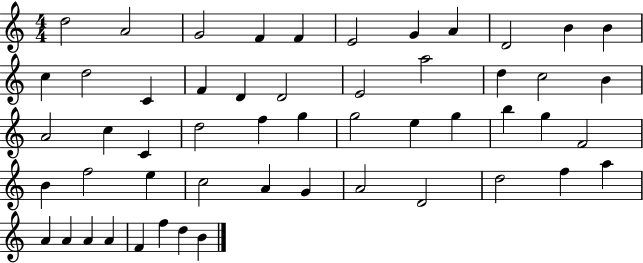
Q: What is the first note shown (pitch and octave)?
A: D5